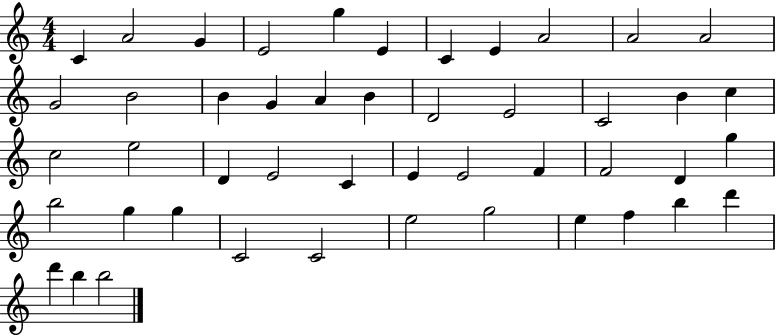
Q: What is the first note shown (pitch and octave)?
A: C4